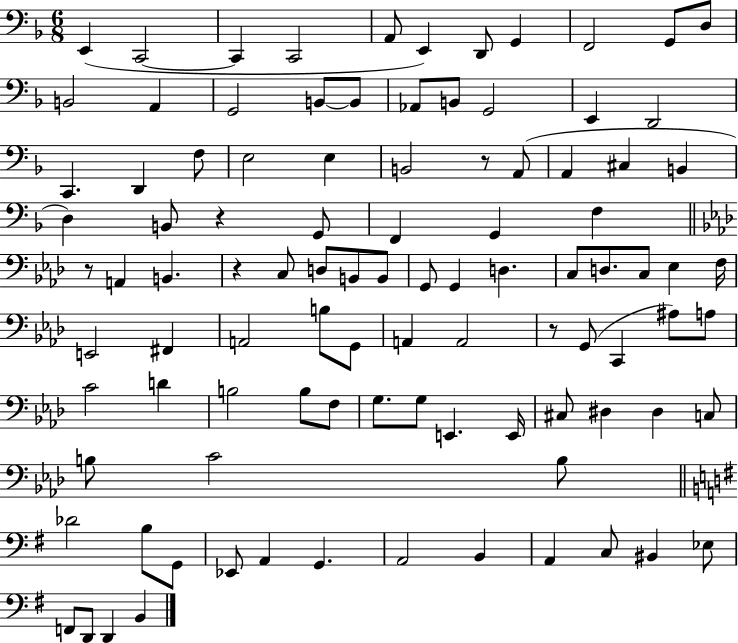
{
  \clef bass
  \numericTimeSignature
  \time 6/8
  \key f \major
  e,4( c,2~ | c,4 c,2 | a,8 e,4) d,8 g,4 | f,2 g,8 d8 | \break b,2 a,4 | g,2 b,8~ b,8 | aes,8 b,8 g,2 | e,4 d,2 | \break c,4. d,4 f8 | e2 e4 | b,2 r8 a,8( | a,4 cis4 b,4 | \break d4) b,8 r4 g,8 | f,4 g,4 f4 | \bar "||" \break \key f \minor r8 a,4 b,4. | r4 c8 d8 b,8 b,8 | g,8 g,4 d4. | c8 d8. c8 ees4 f16 | \break e,2 fis,4 | a,2 b8 g,8 | a,4 a,2 | r8 g,8( c,4 ais8) a8 | \break c'2 d'4 | b2 b8 f8 | g8. g8 e,4. e,16 | cis8 dis4 dis4 c8 | \break b8 c'2 b8 | \bar "||" \break \key g \major des'2 b8 g,8 | ees,8 a,4 g,4. | a,2 b,4 | a,4 c8 bis,4 ees8 | \break f,8 d,8 d,4 b,4 | \bar "|."
}